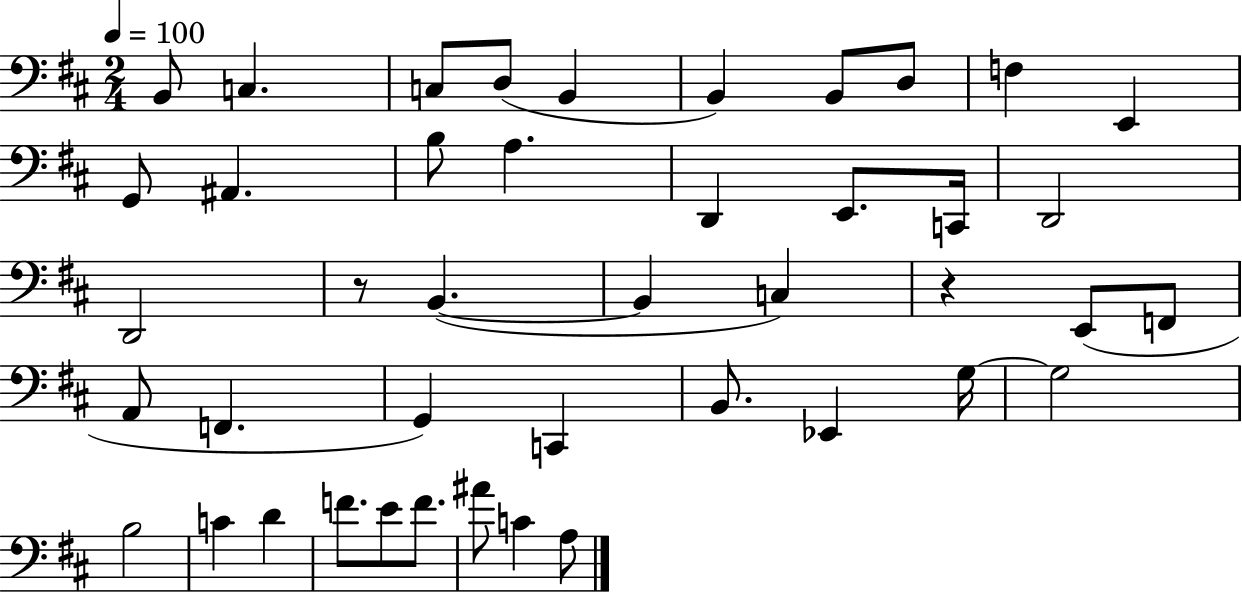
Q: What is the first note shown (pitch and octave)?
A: B2